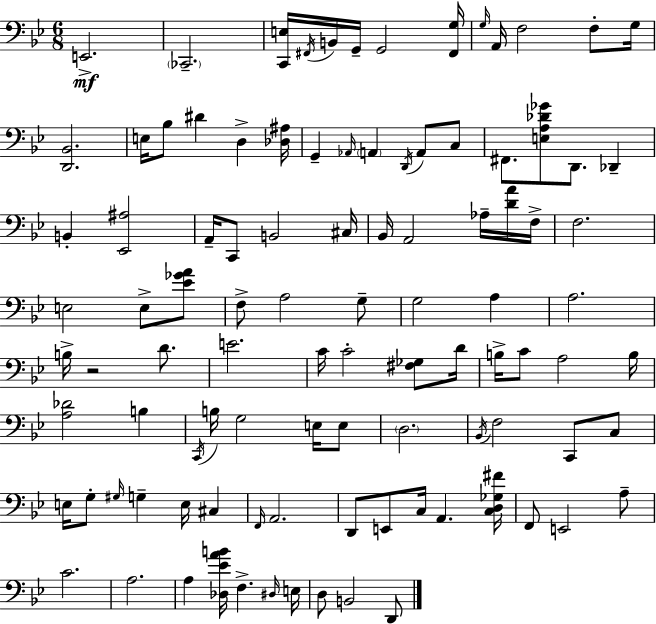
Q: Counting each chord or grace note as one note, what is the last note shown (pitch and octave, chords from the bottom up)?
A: D2